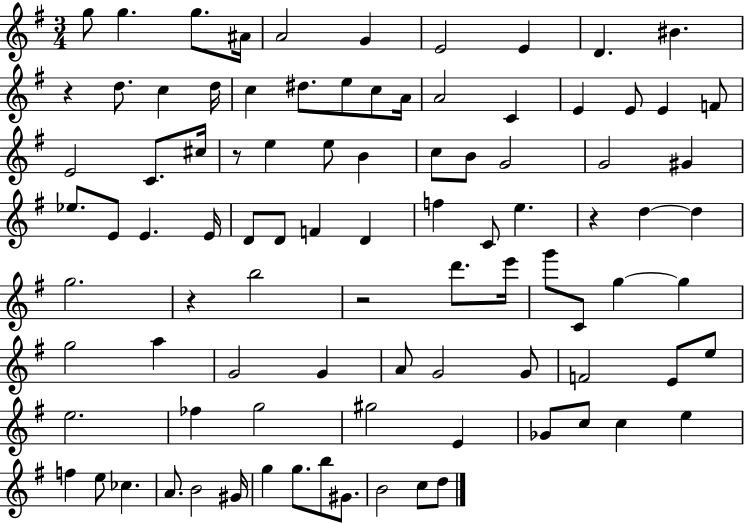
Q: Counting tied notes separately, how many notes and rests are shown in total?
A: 93